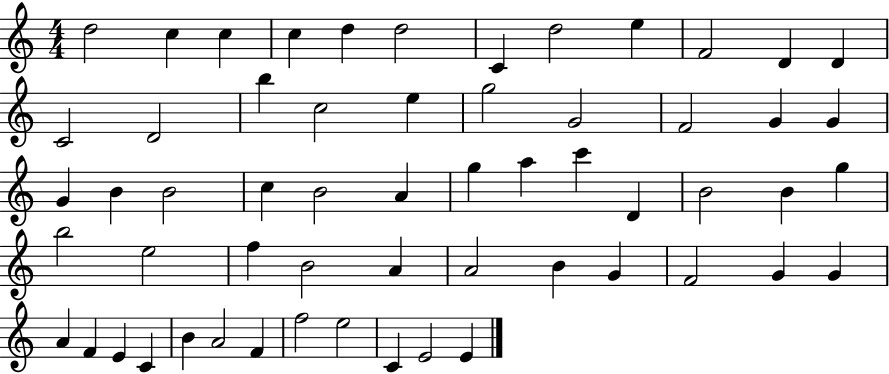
D5/h C5/q C5/q C5/q D5/q D5/h C4/q D5/h E5/q F4/h D4/q D4/q C4/h D4/h B5/q C5/h E5/q G5/h G4/h F4/h G4/q G4/q G4/q B4/q B4/h C5/q B4/h A4/q G5/q A5/q C6/q D4/q B4/h B4/q G5/q B5/h E5/h F5/q B4/h A4/q A4/h B4/q G4/q F4/h G4/q G4/q A4/q F4/q E4/q C4/q B4/q A4/h F4/q F5/h E5/h C4/q E4/h E4/q